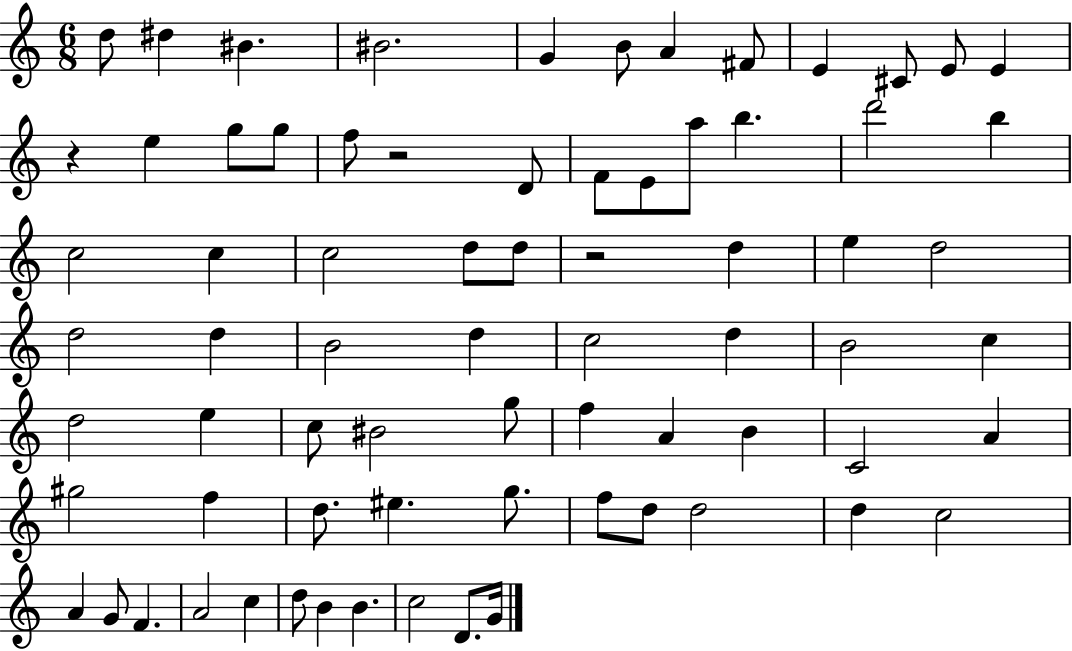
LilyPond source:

{
  \clef treble
  \numericTimeSignature
  \time 6/8
  \key c \major
  d''8 dis''4 bis'4. | bis'2. | g'4 b'8 a'4 fis'8 | e'4 cis'8 e'8 e'4 | \break r4 e''4 g''8 g''8 | f''8 r2 d'8 | f'8 e'8 a''8 b''4. | d'''2 b''4 | \break c''2 c''4 | c''2 d''8 d''8 | r2 d''4 | e''4 d''2 | \break d''2 d''4 | b'2 d''4 | c''2 d''4 | b'2 c''4 | \break d''2 e''4 | c''8 bis'2 g''8 | f''4 a'4 b'4 | c'2 a'4 | \break gis''2 f''4 | d''8. eis''4. g''8. | f''8 d''8 d''2 | d''4 c''2 | \break a'4 g'8 f'4. | a'2 c''4 | d''8 b'4 b'4. | c''2 d'8. g'16 | \break \bar "|."
}